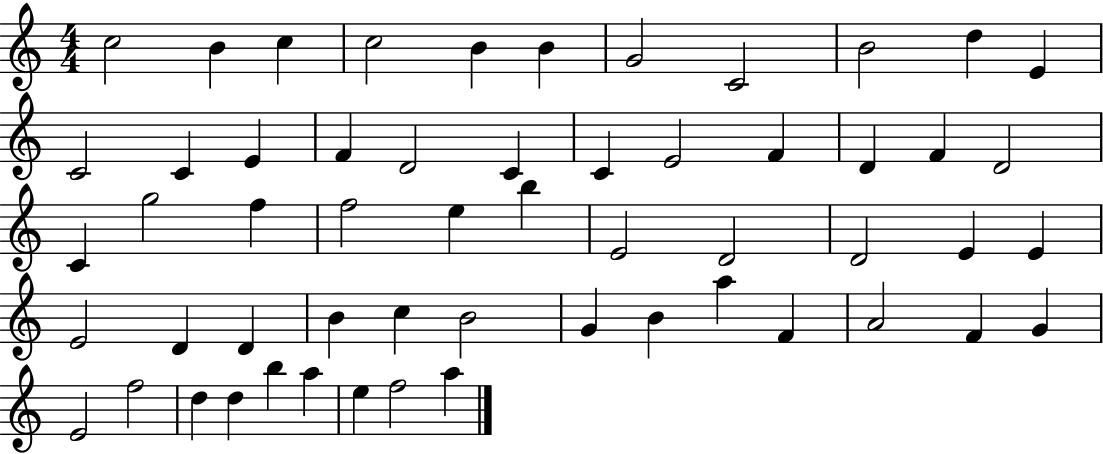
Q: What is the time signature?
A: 4/4